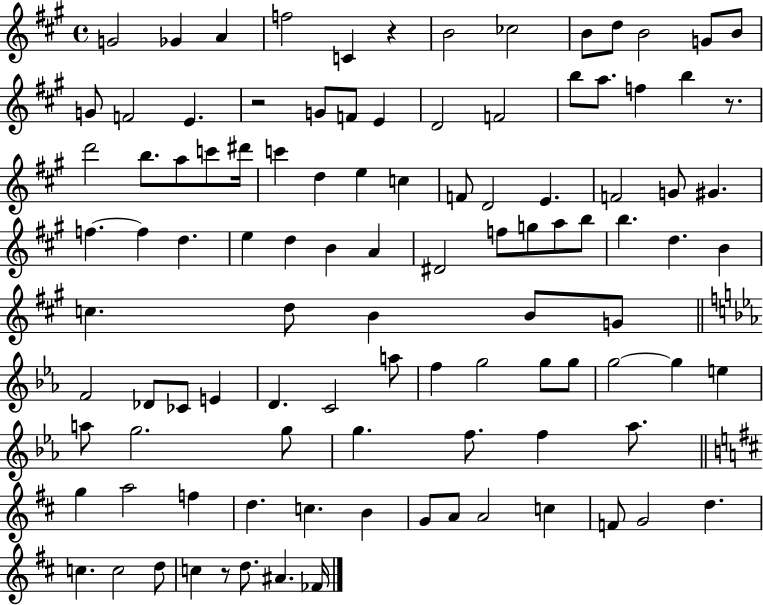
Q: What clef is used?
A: treble